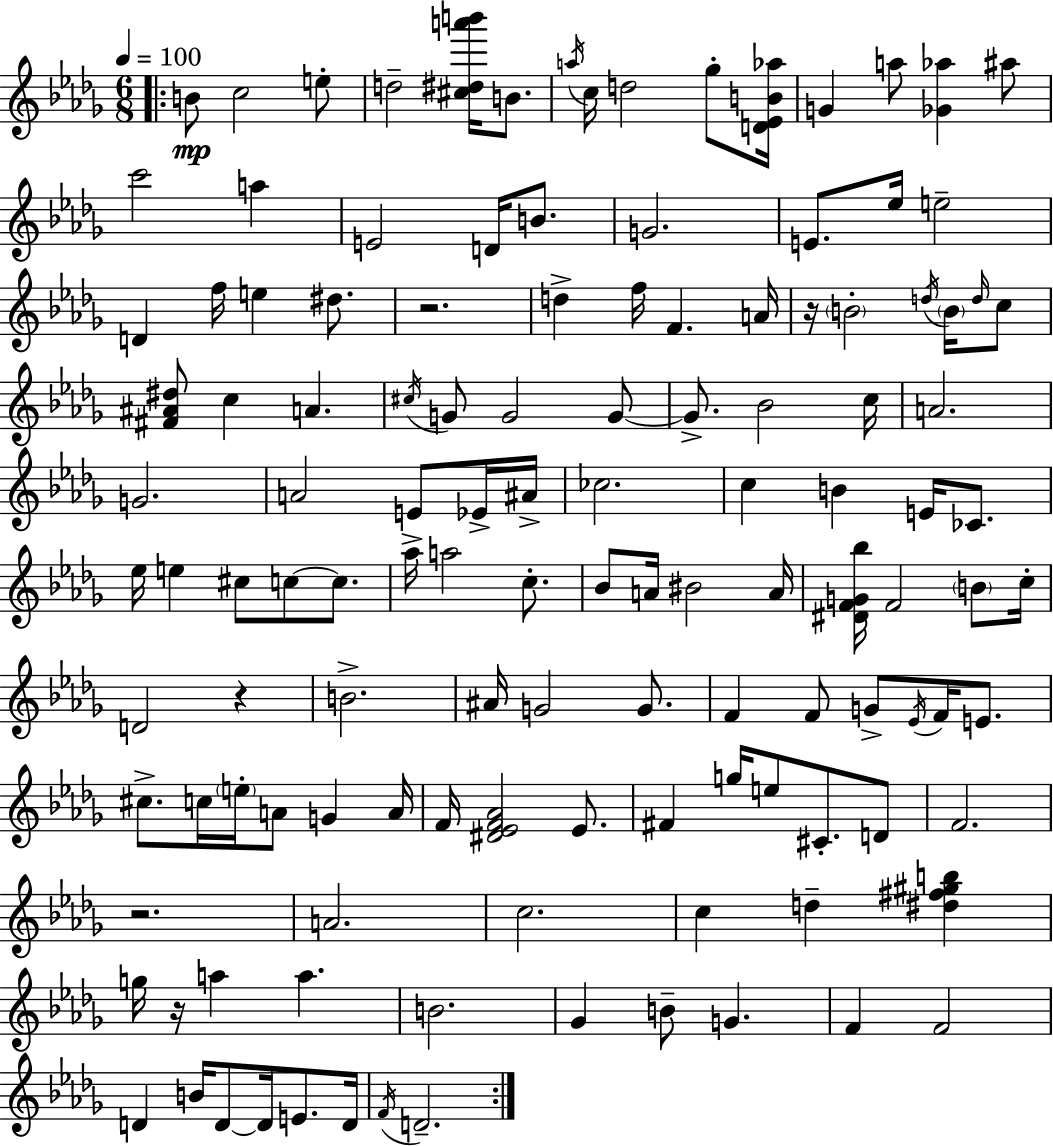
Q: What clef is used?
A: treble